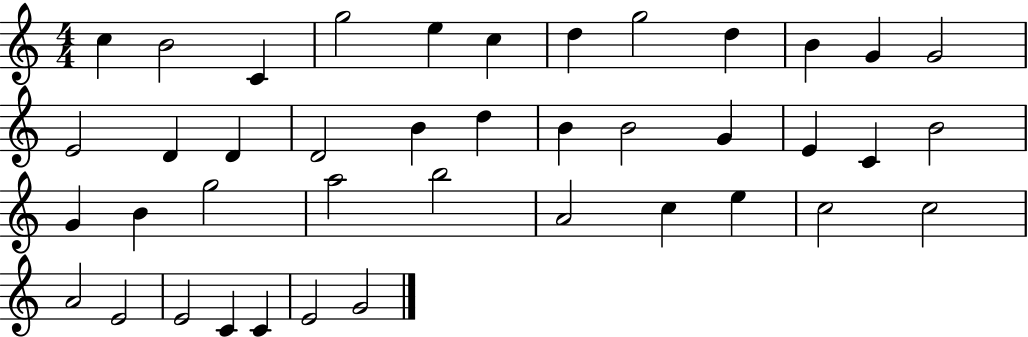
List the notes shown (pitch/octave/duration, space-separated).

C5/q B4/h C4/q G5/h E5/q C5/q D5/q G5/h D5/q B4/q G4/q G4/h E4/h D4/q D4/q D4/h B4/q D5/q B4/q B4/h G4/q E4/q C4/q B4/h G4/q B4/q G5/h A5/h B5/h A4/h C5/q E5/q C5/h C5/h A4/h E4/h E4/h C4/q C4/q E4/h G4/h